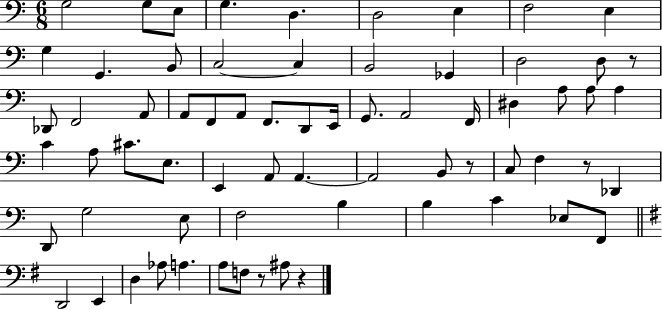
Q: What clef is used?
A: bass